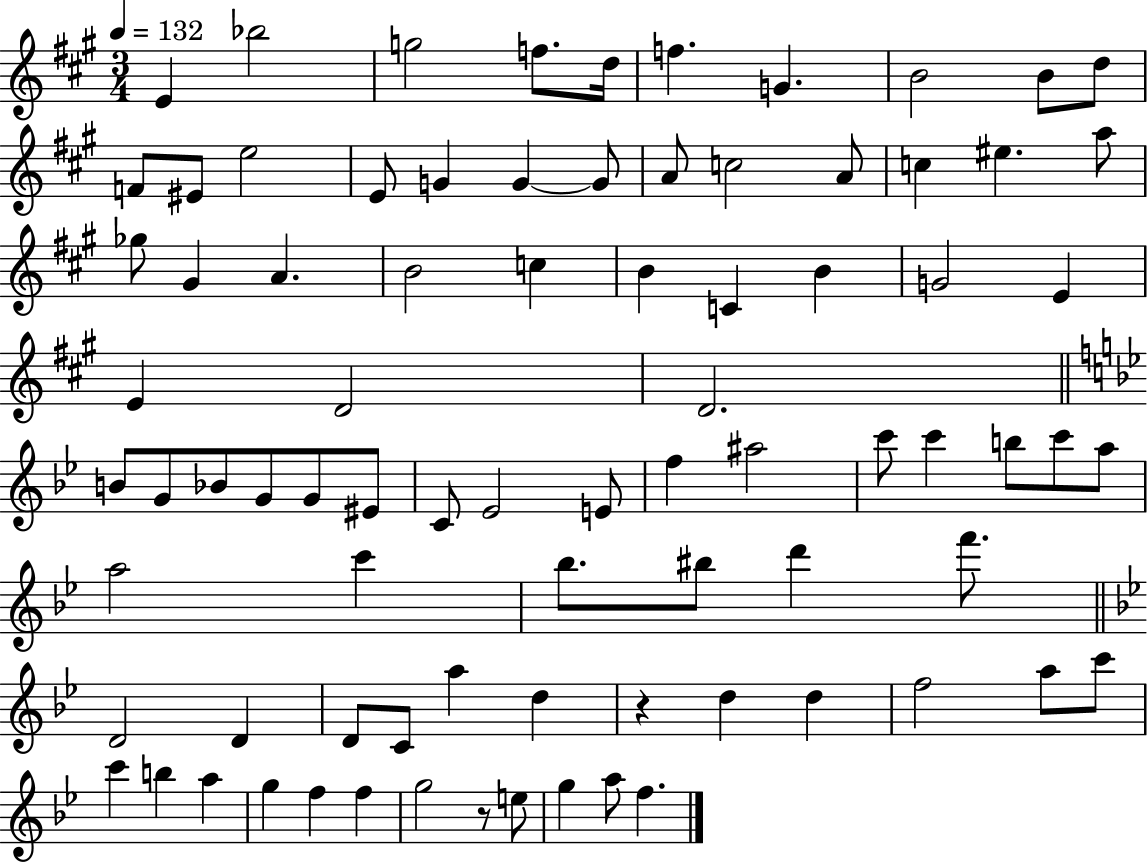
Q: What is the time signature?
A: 3/4